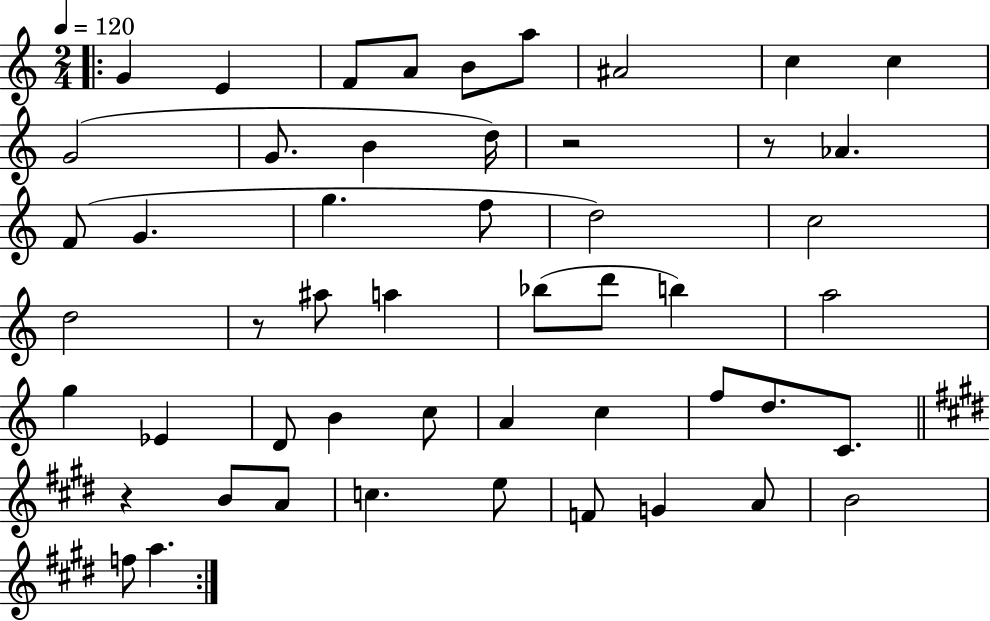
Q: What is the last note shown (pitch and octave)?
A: A5